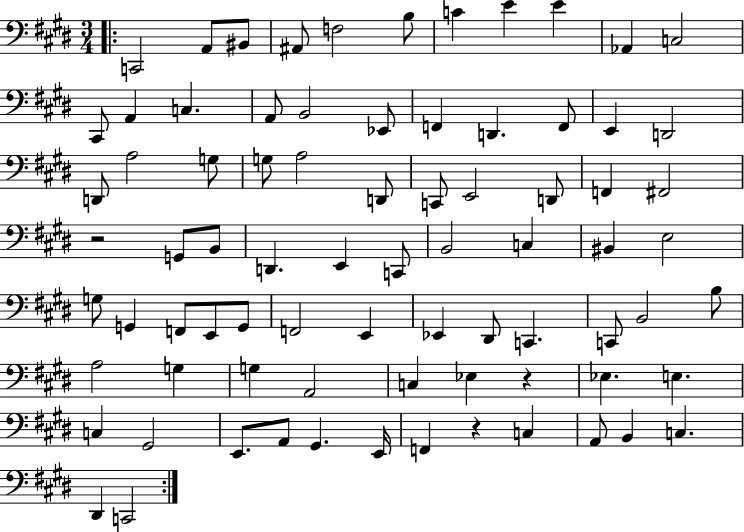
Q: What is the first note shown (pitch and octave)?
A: C2